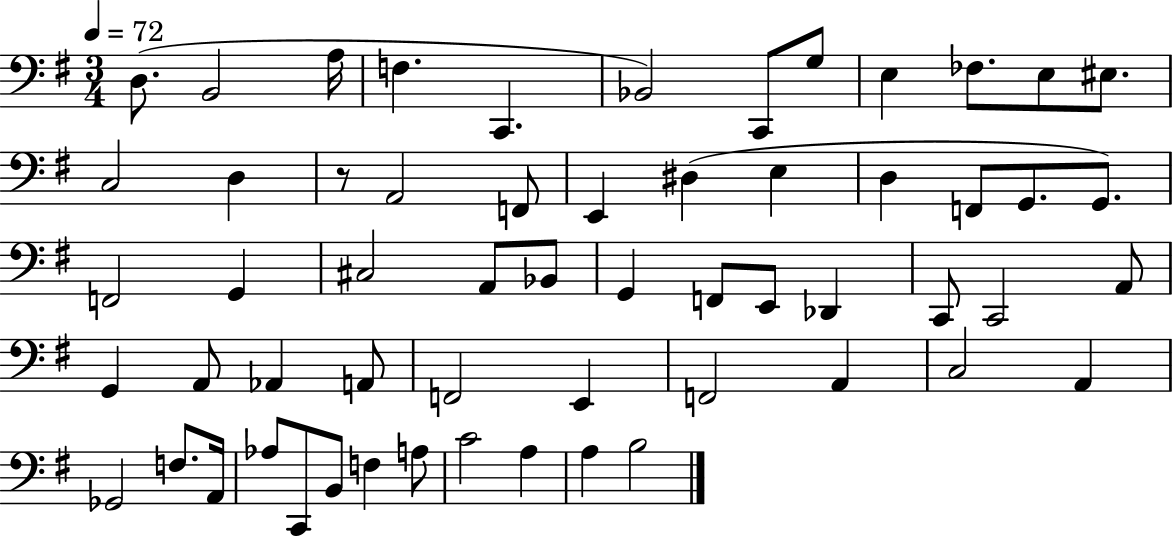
X:1
T:
M:3/4
L:1/8
Q:1/4=72
K:G clef=bass
(D,3/2 B,,4 A,/2 | =F,3 C,,3 | _B,,4) C,, G, | E,2 _F,3/2 E, ^E,3/2 |
C,4 D,2 | z A,,4 =F,, | E,,2 (^D,2 E,2 | D,2 =F,, G,,3/2 G,,3/2) |
=F,,4 G,,2 | ^C,4 A,, _B,, | G,,2 =F,, E,, _D,,2 | C,, C,,4 A,, |
G,,2 A,, _A,,2 =A,, | =F,,4 E,,2 | =F,,4 A,,2 | C,4 A,,2 |
_G,,4 =F,3/2 A,,/2 | _A, C,, B,, =F,2 =A, | C4 A,2 | A,2 B,4 |]